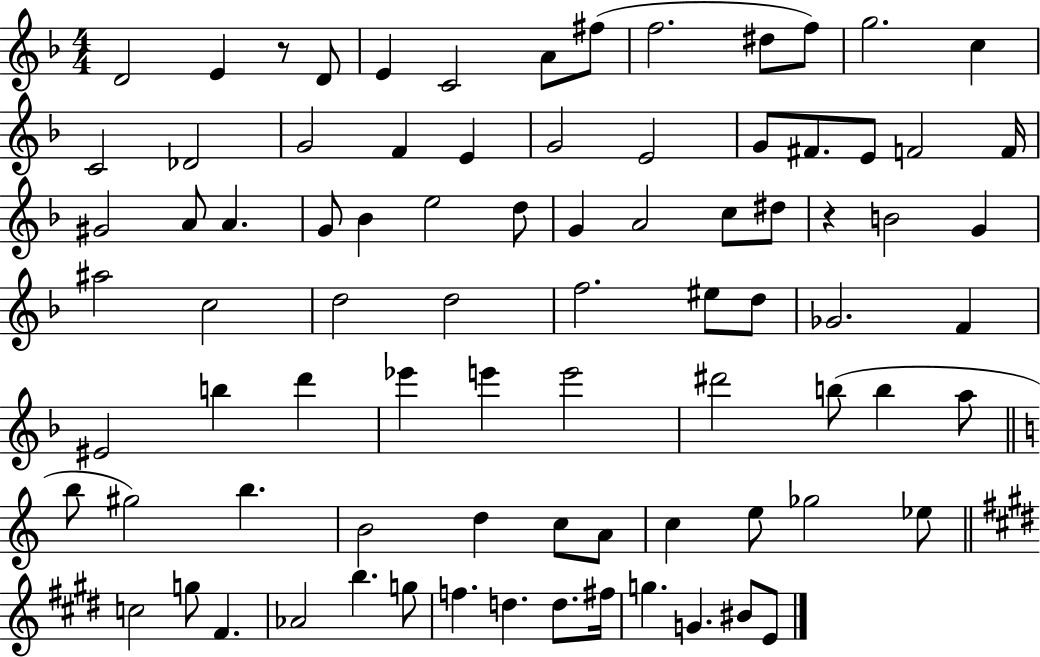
D4/h E4/q R/e D4/e E4/q C4/h A4/e F#5/e F5/h. D#5/e F5/e G5/h. C5/q C4/h Db4/h G4/h F4/q E4/q G4/h E4/h G4/e F#4/e. E4/e F4/h F4/s G#4/h A4/e A4/q. G4/e Bb4/q E5/h D5/e G4/q A4/h C5/e D#5/e R/q B4/h G4/q A#5/h C5/h D5/h D5/h F5/h. E#5/e D5/e Gb4/h. F4/q E#4/h B5/q D6/q Eb6/q E6/q E6/h D#6/h B5/e B5/q A5/e B5/e G#5/h B5/q. B4/h D5/q C5/e A4/e C5/q E5/e Gb5/h Eb5/e C5/h G5/e F#4/q. Ab4/h B5/q. G5/e F5/q. D5/q. D5/e. F#5/s G5/q. G4/q. B#4/e E4/e